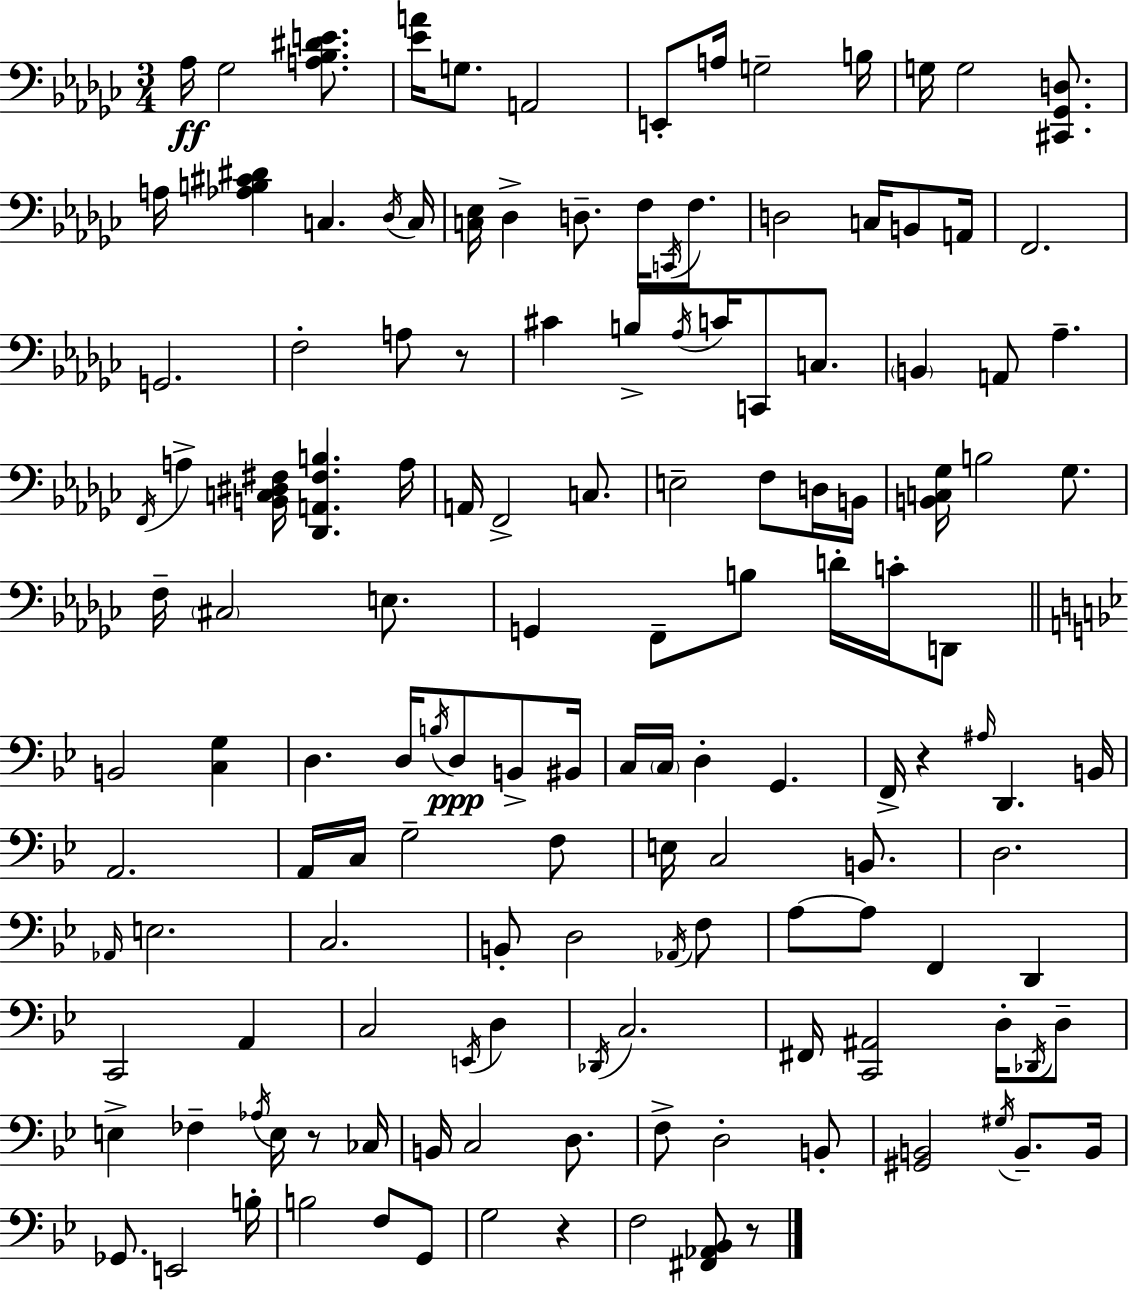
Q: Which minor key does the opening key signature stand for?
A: Eb minor